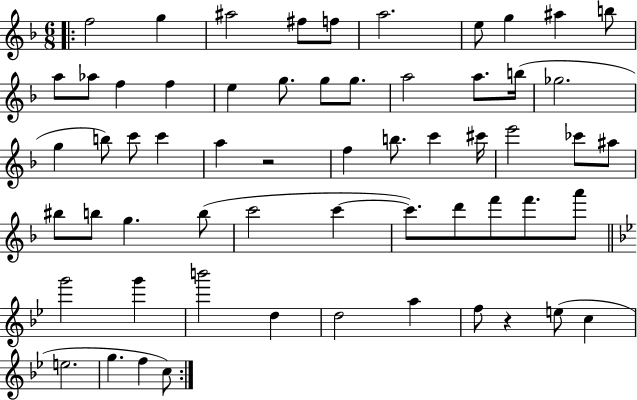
{
  \clef treble
  \numericTimeSignature
  \time 6/8
  \key f \major
  \repeat volta 2 { \bar ".|:" f''2 g''4 | ais''2 fis''8 f''8 | a''2. | e''8 g''4 ais''4 b''8 | \break a''8 aes''8 f''4 f''4 | e''4 g''8. g''8 g''8. | a''2 a''8. b''16( | ges''2. | \break g''4 b''8) c'''8 c'''4 | a''4 r2 | f''4 b''8. c'''4 cis'''16 | e'''2 ces'''8 ais''8 | \break bis''8 b''8 g''4. b''8( | c'''2 c'''4~ | c'''8.) d'''8 f'''8 f'''8. a'''8 | \bar "||" \break \key g \minor g'''2 g'''4 | b'''2 d''4 | d''2 a''4 | f''8 r4 e''8( c''4 | \break e''2. | g''4. f''4 c''8) | }
}